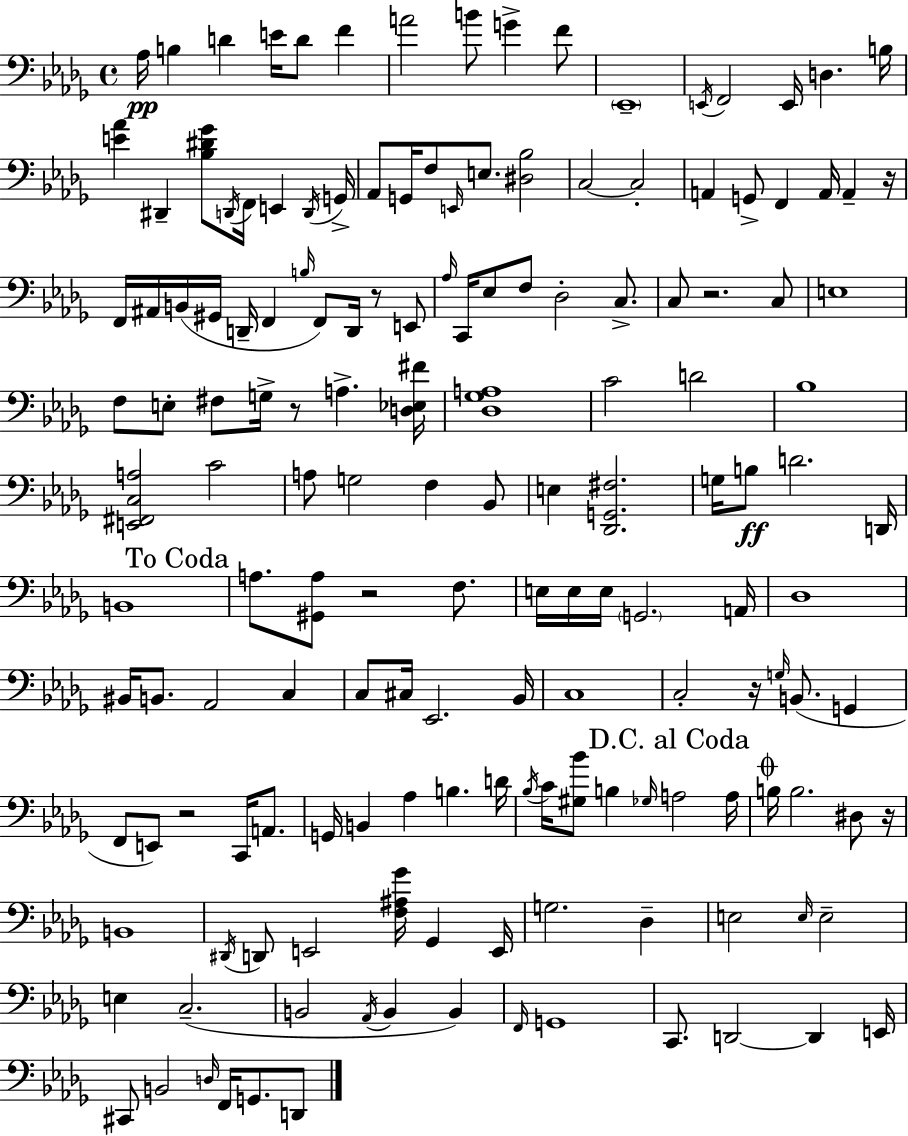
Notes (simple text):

Ab3/s B3/q D4/q E4/s D4/e F4/q A4/h B4/e G4/q F4/e Eb2/w {E2/s} F2/h E2/s D3/q. B3/s [E4,Ab4]/q D#2/q [Bb3,D#4,Gb4]/e {D2/s} F2/s E2/q {D2/s} G2/s Ab2/e G2/s F3/e {E2/s} E3/e. [D#3,Bb3]/h C3/h C3/h A2/q G2/e F2/q A2/s A2/q R/s F2/s A#2/s B2/s G#2/s D2/s F2/q {B3/s} F2/e D2/s R/e E2/e {Ab3/s} C2/s Eb3/e F3/e Db3/h C3/e. C3/e R/h. C3/e E3/w F3/e E3/e F#3/e G3/s R/e A3/q. [D3,Eb3,F#4]/s [Db3,Gb3,A3]/w C4/h D4/h Bb3/w [E2,F#2,C3,A3]/h C4/h A3/e G3/h F3/q Bb2/e E3/q [Db2,G2,F#3]/h. G3/s B3/e D4/h. D2/s B2/w A3/e. [G#2,A3]/e R/h F3/e. E3/s E3/s E3/s G2/h. A2/s Db3/w B#2/s B2/e. Ab2/h C3/q C3/e C#3/s Eb2/h. Bb2/s C3/w C3/h R/s {G3/s} B2/e. G2/q F2/e E2/e R/h C2/s A2/e. G2/s B2/q Ab3/q B3/q. D4/s {Bb3/s} C4/s [G#3,Bb4]/e B3/q {Gb3/s} A3/h A3/s B3/s B3/h. D#3/e R/s B2/w {D#2/s} D2/e E2/h [F3,A#3,Gb4]/s Gb2/q E2/s G3/h. Db3/q E3/h {E3/s} E3/h E3/q C3/h. B2/h {Ab2/s} B2/q B2/q {F2/s} G2/w C2/e. D2/h D2/q E2/s C#2/e B2/h {D3/s} F2/s G2/e. D2/e